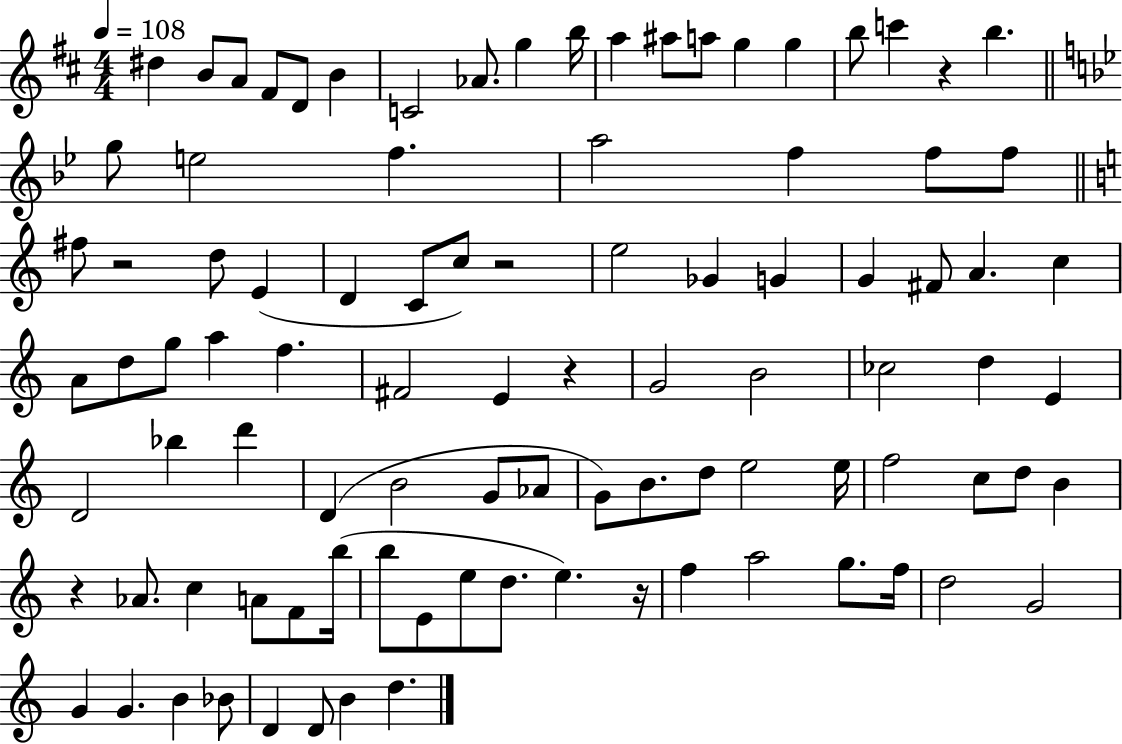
D#5/q B4/e A4/e F#4/e D4/e B4/q C4/h Ab4/e. G5/q B5/s A5/q A#5/e A5/e G5/q G5/q B5/e C6/q R/q B5/q. G5/e E5/h F5/q. A5/h F5/q F5/e F5/e F#5/e R/h D5/e E4/q D4/q C4/e C5/e R/h E5/h Gb4/q G4/q G4/q F#4/e A4/q. C5/q A4/e D5/e G5/e A5/q F5/q. F#4/h E4/q R/q G4/h B4/h Cb5/h D5/q E4/q D4/h Bb5/q D6/q D4/q B4/h G4/e Ab4/e G4/e B4/e. D5/e E5/h E5/s F5/h C5/e D5/e B4/q R/q Ab4/e. C5/q A4/e F4/e B5/s B5/e E4/e E5/e D5/e. E5/q. R/s F5/q A5/h G5/e. F5/s D5/h G4/h G4/q G4/q. B4/q Bb4/e D4/q D4/e B4/q D5/q.